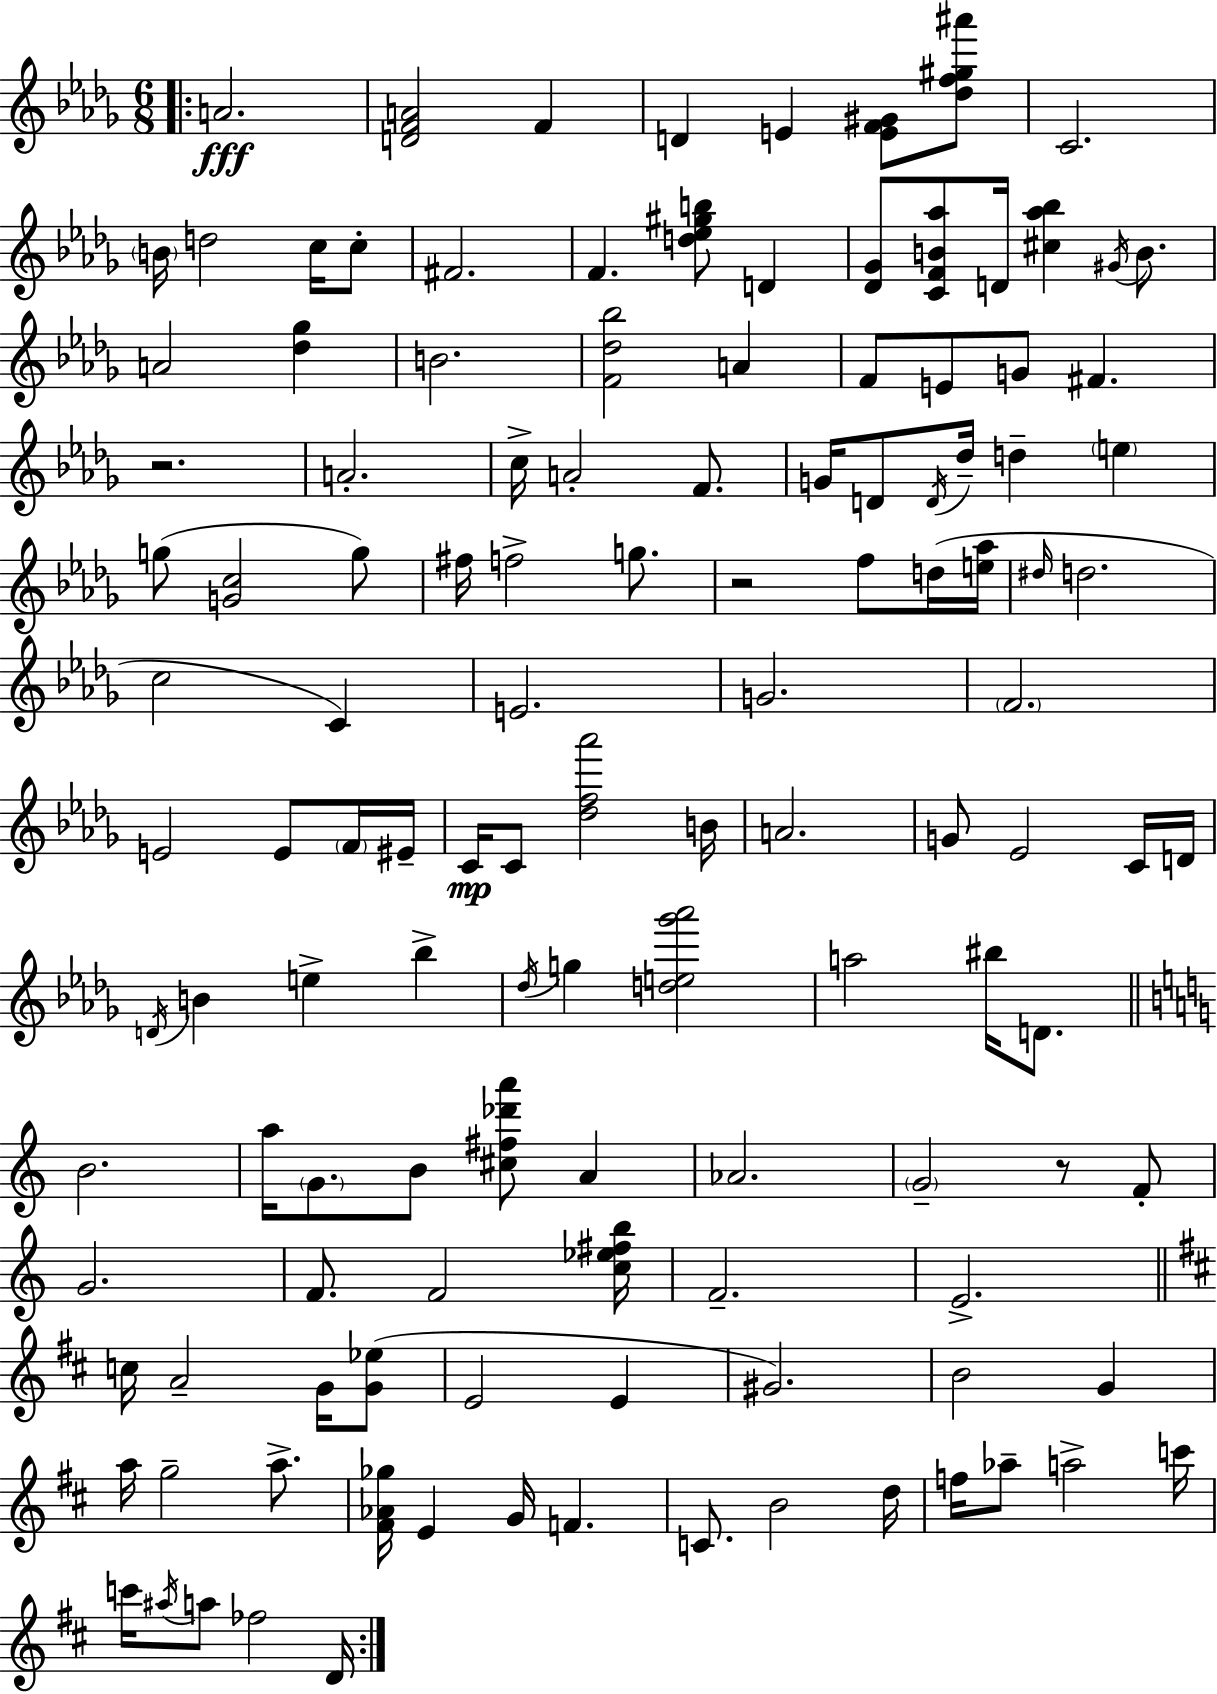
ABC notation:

X:1
T:
M:6/8
L:1/8
K:Bbm
|: !fff!=A6 | [=DF=A]4 F2 | =D2 =E2 [=EF^G] [_df^g^a'] | C6 |
=B/2 =d4 c/2 .c | ^F6 | F3 [=de^g=b] =D2 | [DG] [CF=Ba] =D/2 [^ca_b]2 {/^G/2} =B3/2 |
=A4 [dg]2 | =B6 | [Fdb]4 =A2 | F =E =G ^F3 |
z6 | .=A6 | !accent!c/2 .=A4 F3/2 | =G/2 =D {/=D/2} !tenuto!_d/2 !tenuto!=d2 =e2 |
(=g [=Gc]4 =g) | ^f/2 !accent!=f4 =g3/2 | z4 f (=d/2 [=ea]/2 | {^d/2} =d6 |
c4 C2) | =E6 | =G6 | F6 |
=E4 =E F/2 !tenuto!^E/2 | !mp!C/2 C [dfa']4 =B/2 | =A6 | =G E4 C/2 =D/2 |
{/=D/2} =B2 !accent!=e2 !accent!_b2 | {/d/2} =g2 [=d=e_g'a']4 | =a4 ^b/2 =D3/2 ||
K:Am
B6 | a/2 G3/2 B [^c^f_d'a'] A2 | _A6 | !tenuto!G4 z .F |
G6 | F3/2 F4 [c_e^fb]/2 | !tenuto!F6 | !accent!E6 ||
K:Bm
=c/2 !tenuto!A4 G/2 ([G_e] | E4 E2 | ^G6) | B4 G2 |
a/2 !tenuto!g4 !accent!a3/2 | [F_A_g]/2 E2 =G/2 =F3 | =C3/2 B4 d/2 | =f/2 !tenuto!_a !accent!=a4 =c'/2 |
=c'/2 {/^a/2} =a _f4 D/2 :|